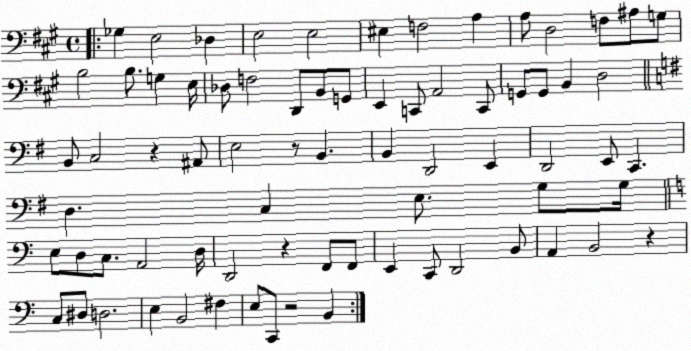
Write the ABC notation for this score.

X:1
T:
M:C
L:1/8
K:A clef=bass
|: _G,2 E,4 _D,2 | E,4 E,4 | ^E,2 =F,4 A,2 | A, D,4 =F, ^A, =G, |
B,4 B,3/2 =G,2 E,/2 | _D, =F,4 =D,, B,, =G,, | E,,2 =C,, A,,4 =C,, | =G,, =G,, B,,2 D,4 ||
K:Em clef=bass
B,, C,4 z2 ^A,, | E,4 z B,,3 | B,,2 D,,4 E,,2 | D,,4 E,, C,,3 |
D,3 C,2 E,3/2 G, G,/2 ||
K:Am clef=bass
E, D, C,3/2 A,,4 D,/2 | D,,4 z2 F,, F,, | E,,2 C,, D,,4 B,, | A,,2 B,,4 z2 |
C, ^D, =D,6 | E,2 B,,4 ^F,2 | E, C,, z4 B,,2 :|